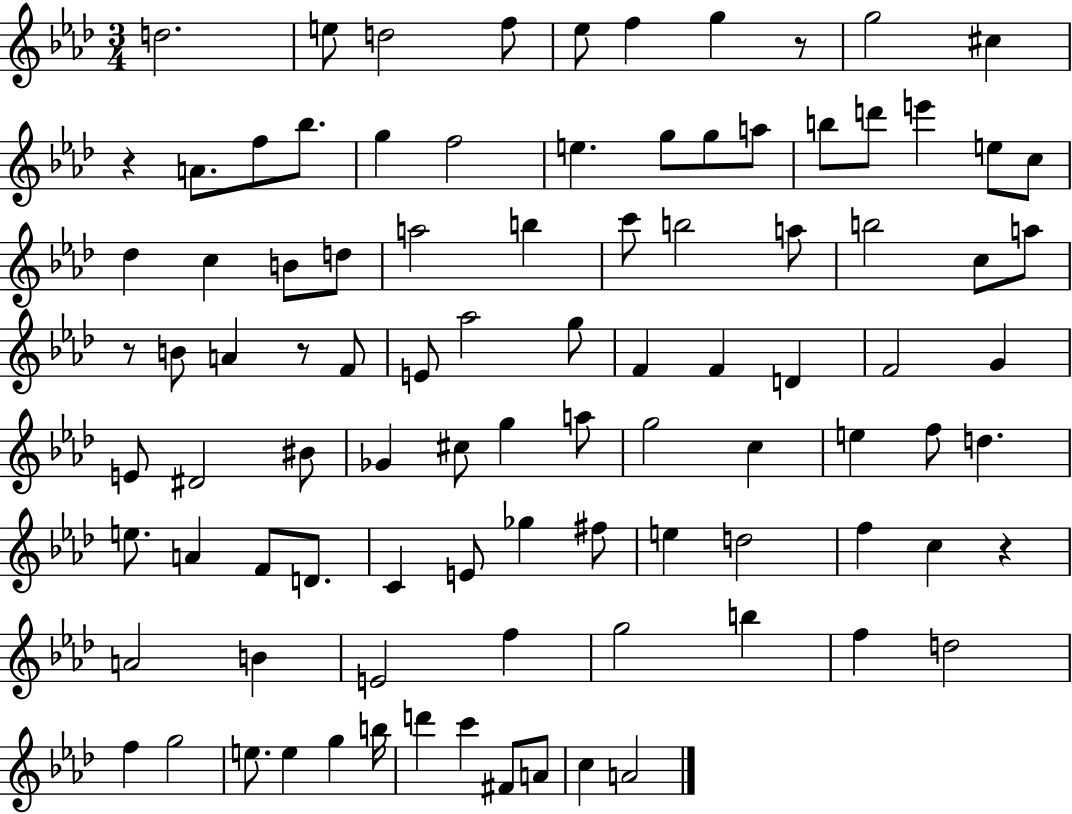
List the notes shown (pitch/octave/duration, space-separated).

D5/h. E5/e D5/h F5/e Eb5/e F5/q G5/q R/e G5/h C#5/q R/q A4/e. F5/e Bb5/e. G5/q F5/h E5/q. G5/e G5/e A5/e B5/e D6/e E6/q E5/e C5/e Db5/q C5/q B4/e D5/e A5/h B5/q C6/e B5/h A5/e B5/h C5/e A5/e R/e B4/e A4/q R/e F4/e E4/e Ab5/h G5/e F4/q F4/q D4/q F4/h G4/q E4/e D#4/h B#4/e Gb4/q C#5/e G5/q A5/e G5/h C5/q E5/q F5/e D5/q. E5/e. A4/q F4/e D4/e. C4/q E4/e Gb5/q F#5/e E5/q D5/h F5/q C5/q R/q A4/h B4/q E4/h F5/q G5/h B5/q F5/q D5/h F5/q G5/h E5/e. E5/q G5/q B5/s D6/q C6/q F#4/e A4/e C5/q A4/h